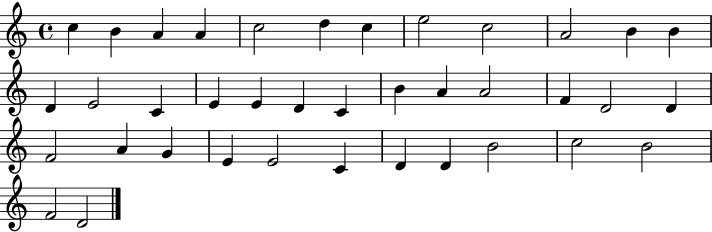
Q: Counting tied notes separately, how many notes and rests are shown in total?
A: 38